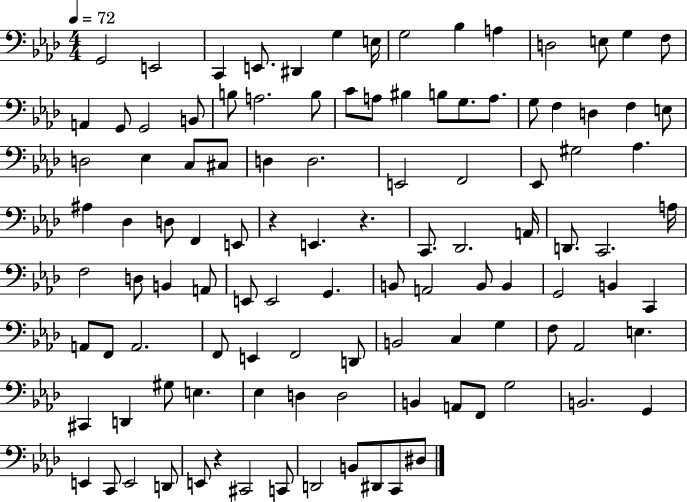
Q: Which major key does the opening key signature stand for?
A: Ab major